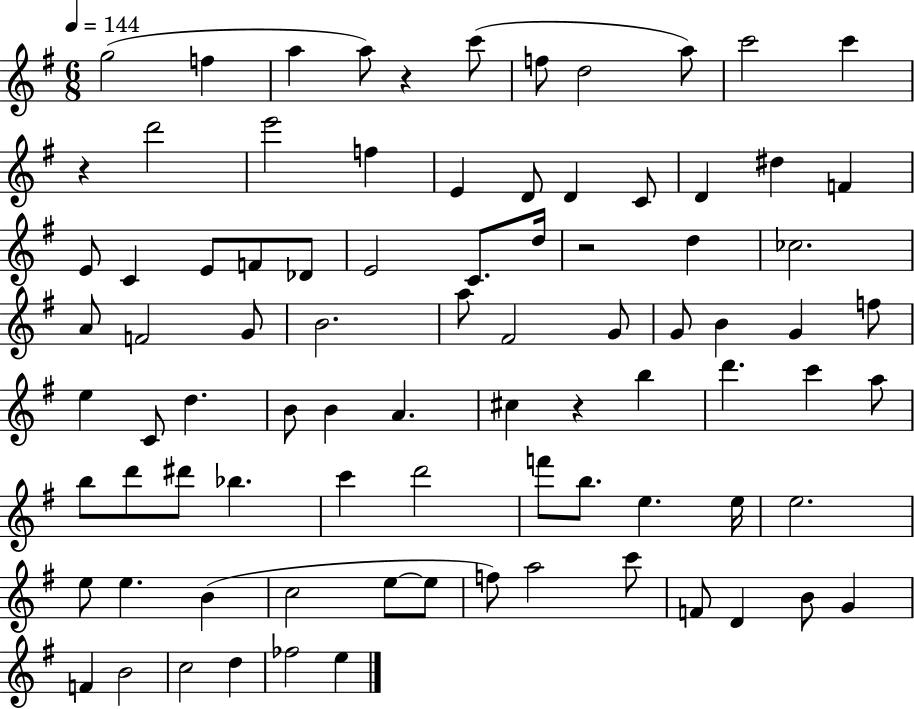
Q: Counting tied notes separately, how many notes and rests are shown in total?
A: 86